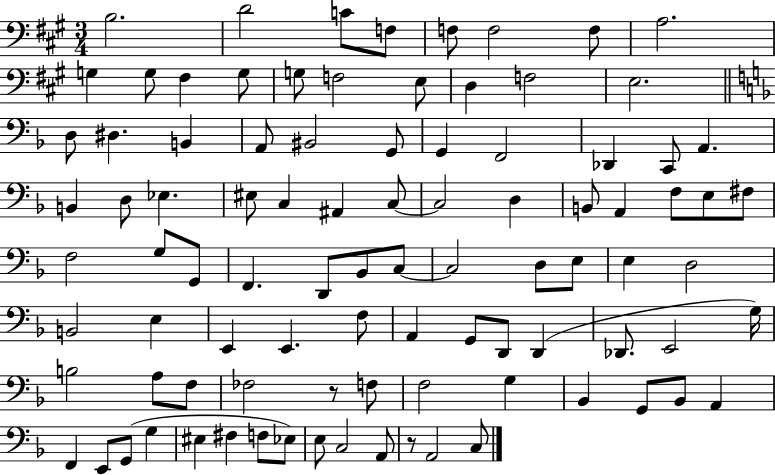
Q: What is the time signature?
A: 3/4